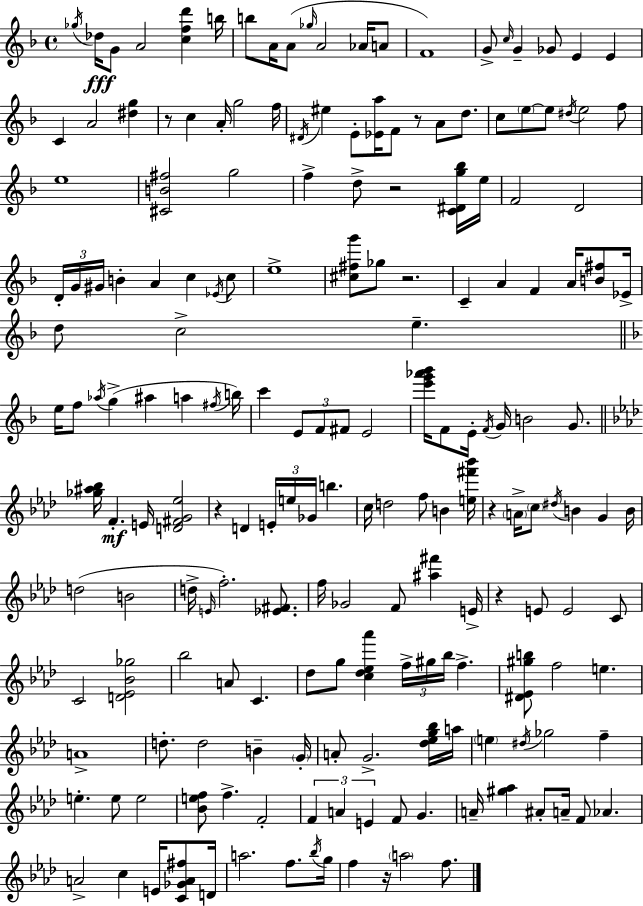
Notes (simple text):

{Gb5/s} Db5/s G4/e A4/h [C5,F5,D6]/q B5/s B5/e A4/s A4/e {Gb5/s} A4/h Ab4/s A4/e F4/w G4/e {C5/s} G4/q Gb4/e E4/q E4/q C4/q A4/h [D#5,G5]/q R/e C5/q A4/s G5/h F5/s {D#4/s} E#5/q E4/e [Eb4,A5]/s F4/e R/e A4/e D5/e. C5/e E5/e E5/e {D#5/s} E5/h F5/e E5/w [C#4,B4,F#5]/h G5/h F5/q D5/e R/h [C4,D#4,G5,Bb5]/s E5/s F4/h D4/h 3(D4/s G4/s G#4/s) B4/q A4/q C5/q {Eb4/s} C5/e E5/w [C#5,F#5,G6]/e Gb5/e R/h. C4/q A4/q F4/q A4/s [B4,F#5]/e Eb4/s D5/e C5/h E5/q. E5/s F5/e {Ab5/s} G5/q A#5/q A5/q {F#5/s} B5/s C6/q 3(E4/e F4/e F#4/e) E4/h [E6,G6,Ab6,Bb6]/s F4/e E4/s {F4/s} G4/s B4/h G4/e. [Gb5,A#5,Bb5]/s F4/q. E4/s [D4,F#4,G4,Eb5]/h R/q D4/q 3(E4/s E5/s Gb4/s) B5/q. C5/s D5/h F5/e B4/q [E5,F#6,Bb6]/s R/q A4/s C5/e {D#5/s} B4/q G4/q B4/s D5/h B4/h D5/s {E4/s} F5/h. [Eb4,F#4]/e. F5/s Gb4/h F4/e [A#5,F#6]/q E4/s R/q E4/e E4/h C4/e C4/h [D4,Eb4,Bb4,Gb5]/h Bb5/h A4/e C4/q. Db5/e G5/e [C5,Db5,Eb5,Ab6]/q 3(F5/s G#5/s Bb5/s) F5/q. [D#4,Eb4,G#5,B5]/e F5/h E5/q. A4/w D5/e. D5/h B4/q G4/s A4/e G4/h. [Db5,Eb5,G5,Bb5]/s A5/s E5/q {D#5/s} Gb5/h F5/q E5/q. E5/e E5/h [Bb4,E5,F5]/e F5/q. F4/h 3(F4/q A4/q E4/q) F4/e G4/q. A4/s [G#5,Ab5]/q A#4/e A4/s F4/e Ab4/q. A4/h C5/q E4/s [C4,Gb4,A4,F#5]/e D4/s A5/h. F5/e. {Bb5/s} G5/s F5/q R/s A5/h F5/e.